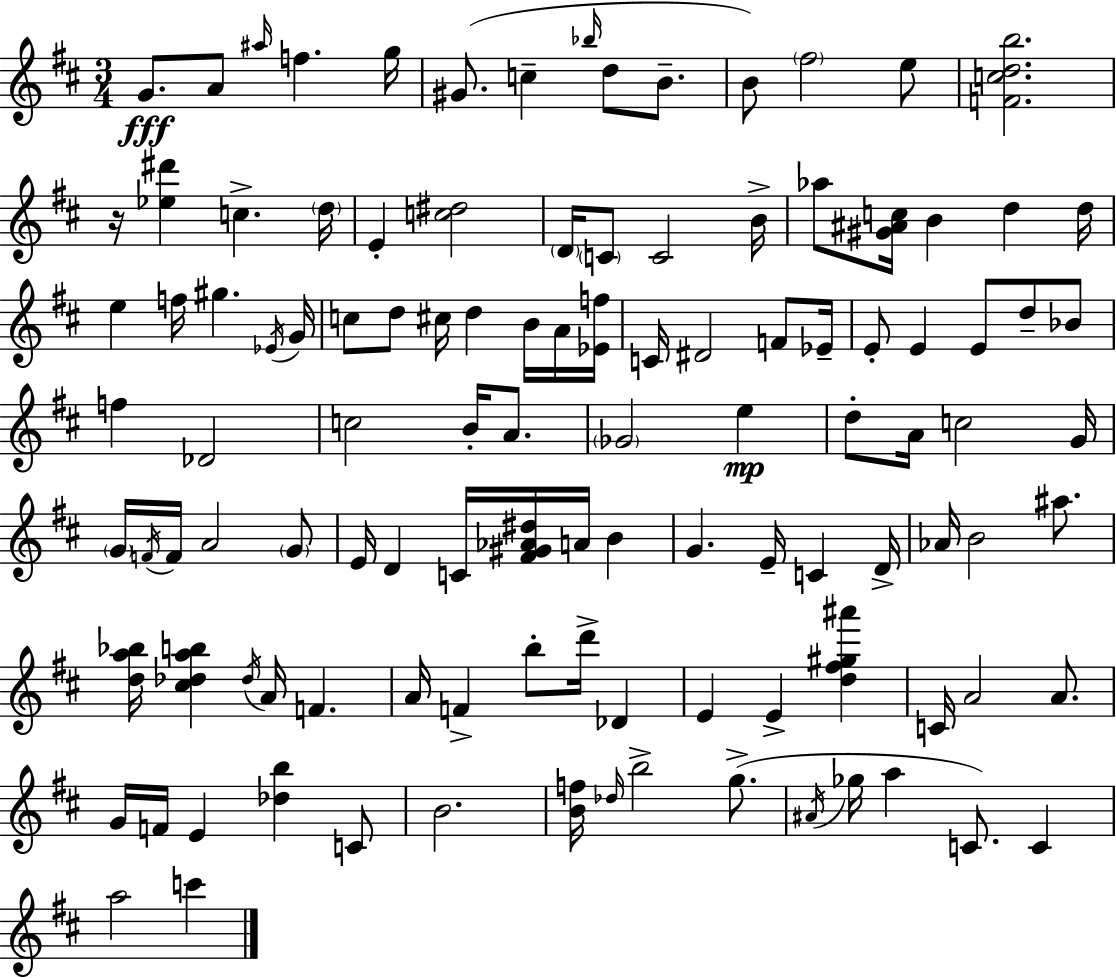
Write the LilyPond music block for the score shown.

{
  \clef treble
  \numericTimeSignature
  \time 3/4
  \key d \major
  g'8.\fff a'8 \grace { ais''16 } f''4. g''16 | gis'8.( c''4-- \grace { bes''16 } d''8 b'8.-- | b'8) \parenthesize fis''2 e''8 | <f' c'' d'' b''>2. | \break r16 <ees'' dis'''>4 c''4.-> \parenthesize d''16 | e'4-. <c'' dis''>2 | \parenthesize d'16 \parenthesize c'8 c'2 b'16-> | aes''8 <gis' ais' c''>16 b'4 d''4 d''16 | \break e''4 f''16 gis''4. \acciaccatura { ees'16 } g'16 | c''8 d''8 cis''16 d''4 b'16 a'16 <ees' f''>16 | c'16 dis'2 f'8 ees'16-- | e'8-. e'4 e'8 d''8-- bes'8 | \break f''4 des'2 | c''2 b'16-. a'8. | \parenthesize ges'2 e''4\mp | d''8-. a'16 c''2 g'16 | \break \parenthesize g'16 \acciaccatura { f'16 } f'16 a'2 \parenthesize g'8 | e'16 d'4 c'16 <fis' gis' aes' dis''>16 a'16 b'4 | g'4. e'16-- c'4 d'16-> | aes'16 b'2 ais''8. | \break <d'' a'' bes''>16 <cis'' des'' a'' b''>4 \acciaccatura { des''16 } a'16 f'4. | a'16 f'4-> b''8-. d'''16-> des'4 | e'4 e'4-> <d'' fis'' gis'' ais'''>4 | c'16 a'2 a'8. | \break g'16 f'16 e'4 <des'' b''>4 c'8 | b'2. | <b' f''>16 \grace { des''16 } b''2-> g''8.->( | \acciaccatura { ais'16 } ges''16 a''4 c'8.) c'4 | \break a''2 c'''4 | \bar "|."
}